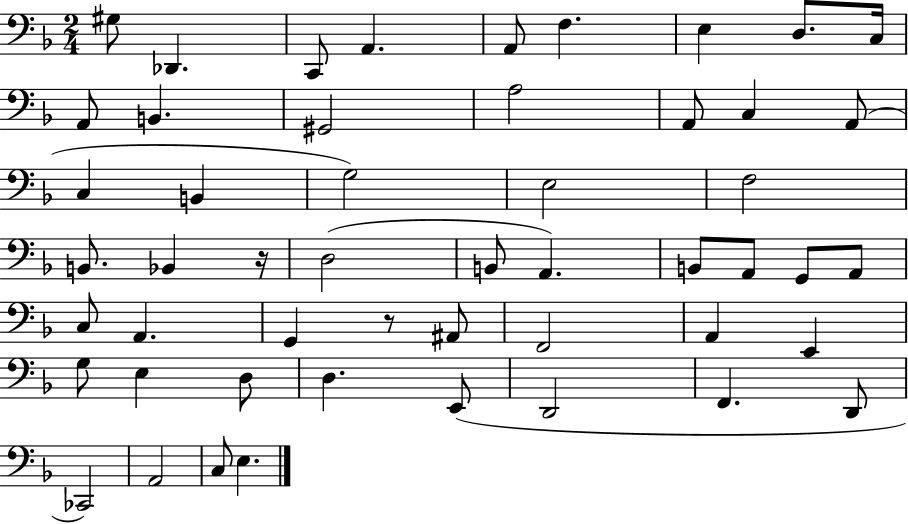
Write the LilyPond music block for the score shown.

{
  \clef bass
  \numericTimeSignature
  \time 2/4
  \key f \major
  gis8 des,4. | c,8 a,4. | a,8 f4. | e4 d8. c16 | \break a,8 b,4. | gis,2 | a2 | a,8 c4 a,8( | \break c4 b,4 | g2) | e2 | f2 | \break b,8. bes,4 r16 | d2( | b,8 a,4.) | b,8 a,8 g,8 a,8 | \break c8 a,4. | g,4 r8 ais,8 | f,2 | a,4 e,4 | \break g8 e4 d8 | d4. e,8( | d,2 | f,4. d,8 | \break ces,2) | a,2 | c8 e4. | \bar "|."
}